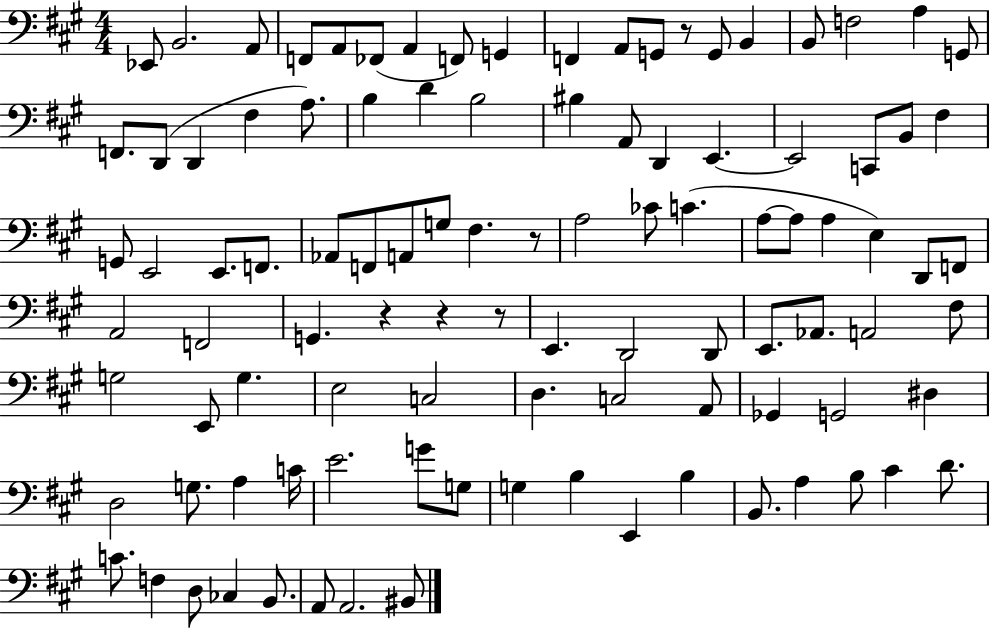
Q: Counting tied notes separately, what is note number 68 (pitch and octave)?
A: D3